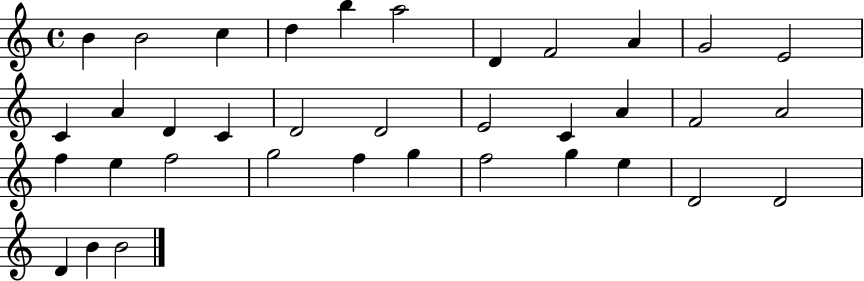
B4/q B4/h C5/q D5/q B5/q A5/h D4/q F4/h A4/q G4/h E4/h C4/q A4/q D4/q C4/q D4/h D4/h E4/h C4/q A4/q F4/h A4/h F5/q E5/q F5/h G5/h F5/q G5/q F5/h G5/q E5/q D4/h D4/h D4/q B4/q B4/h